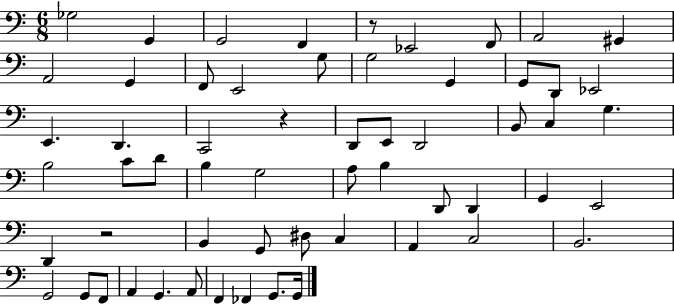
X:1
T:
M:6/8
L:1/8
K:C clef=bass
_G,4 =G,,2 | G,,4 F,,2 | z _E,,4 F,, | A,,4 ^G,,2 |
A,,4 G,,2 | F,, E,,4 G, | G,4 G,,2 | G,, D,, _E,,4 |
E,,3 D,,3 | C,,4 z2 | D,, E,, D,,4 | B,, C,2 G,3 |
B,4 C D | B,2 G,4 | A, B,2 D,, D,,2 | G,,2 E,,4 |
D,,2 z4 | B,,2 G,, ^D, C,2 | A,,2 C,4 | B,,6 |
G,,4 G,, F,, | A,,2 G,,3 A,, | F,,2 _F,,2 G,,3/2 G,,/2 |]